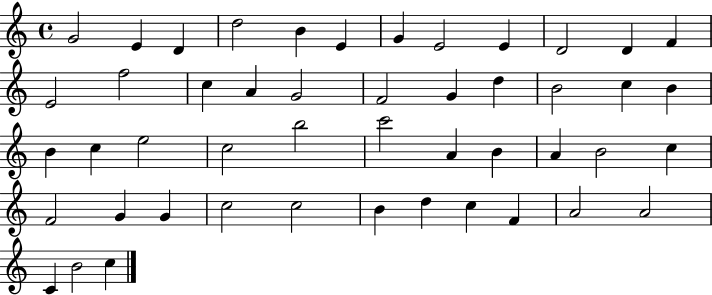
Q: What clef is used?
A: treble